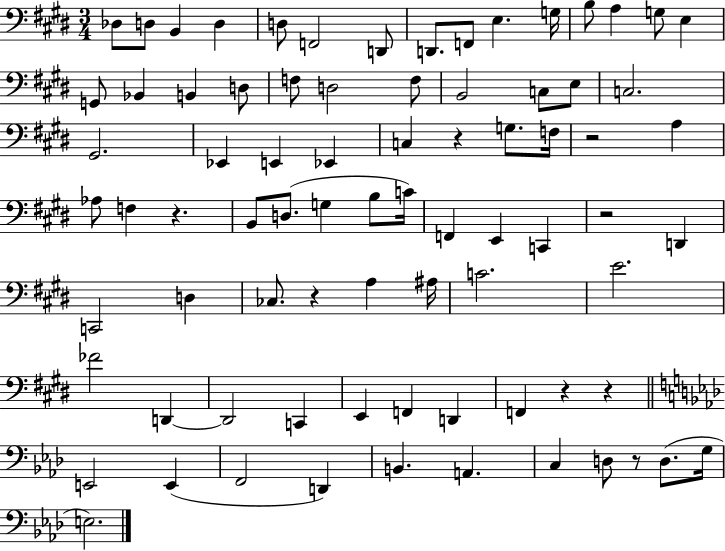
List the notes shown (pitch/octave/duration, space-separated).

Db3/e D3/e B2/q D3/q D3/e F2/h D2/e D2/e. F2/e E3/q. G3/s B3/e A3/q G3/e E3/q G2/e Bb2/q B2/q D3/e F3/e D3/h F3/e B2/h C3/e E3/e C3/h. G#2/h. Eb2/q E2/q Eb2/q C3/q R/q G3/e. F3/s R/h A3/q Ab3/e F3/q R/q. B2/e D3/e. G3/q B3/e C4/s F2/q E2/q C2/q R/h D2/q C2/h D3/q Cb3/e. R/q A3/q A#3/s C4/h. E4/h. Fb4/h D2/q D2/h C2/q E2/q F2/q D2/q F2/q R/q R/q E2/h E2/q F2/h D2/q B2/q. A2/q. C3/q D3/e R/e D3/e. G3/s E3/h.